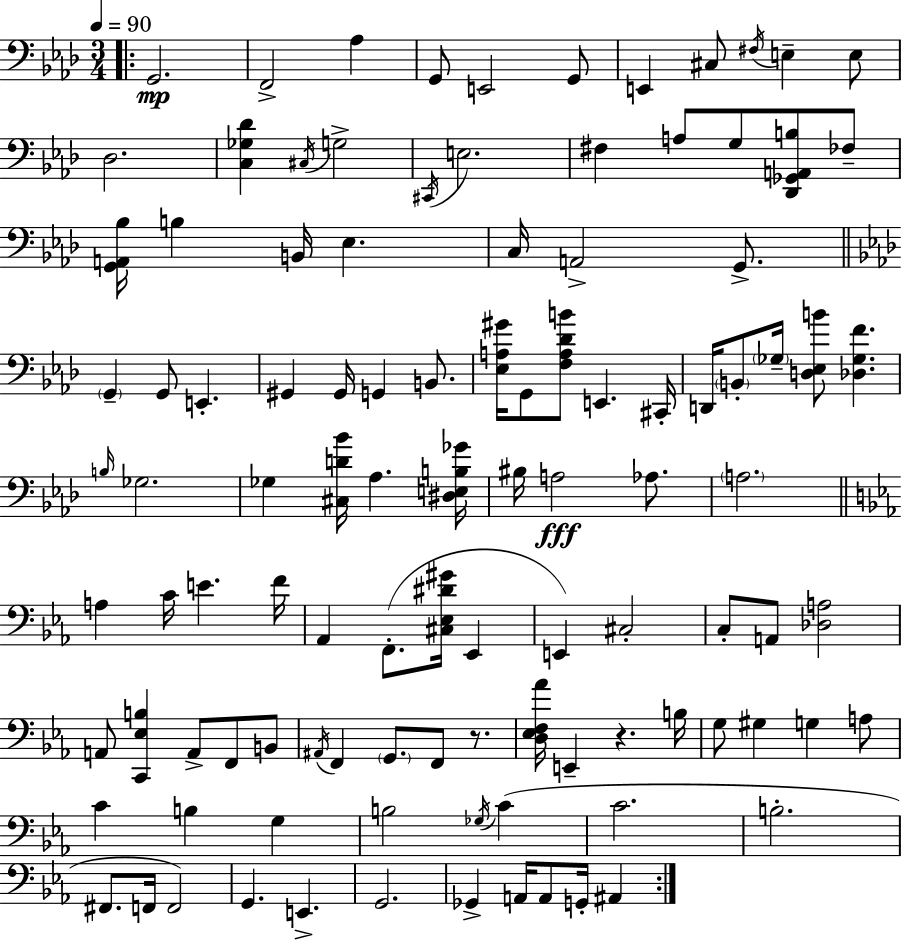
G2/h. F2/h Ab3/q G2/e E2/h G2/e E2/q C#3/e {F#3/s} E3/q E3/e Db3/h. [C3,Gb3,Db4]/q {C#3/s} G3/h {C#2/s} E3/h. F#3/q A3/e G3/e [Db2,Gb2,A2,B3]/e Fb3/e [G2,A2,Bb3]/s B3/q B2/s Eb3/q. C3/s A2/h G2/e. G2/q G2/e E2/q. G#2/q G#2/s G2/q B2/e. [Eb3,A3,G#4]/s G2/e [F3,A3,Db4,B4]/e E2/q. C#2/s D2/s B2/e Gb3/s [D3,Eb3,B4]/e [Db3,Gb3,F4]/q. {B3/s} Gb3/h. Gb3/q [C#3,D4,Bb4]/s Ab3/q. [D#3,E3,B3,Gb4]/s B#3/s A3/h Ab3/e. A3/h. A3/q C4/s E4/q. F4/s Ab2/q F2/e. [C#3,Eb3,D#4,G#4]/s Eb2/q E2/q C#3/h C3/e A2/e [Db3,A3]/h A2/e [C2,Eb3,B3]/q A2/e F2/e B2/e {A#2/s} F2/q G2/e. F2/e R/e. [D3,Eb3,F3,Ab4]/s E2/q R/q. B3/s G3/e G#3/q G3/q A3/e C4/q B3/q G3/q B3/h {Gb3/s} C4/q C4/h. B3/h. F#2/e. F2/s F2/h G2/q. E2/q. G2/h. Gb2/q A2/s A2/e G2/s A#2/q